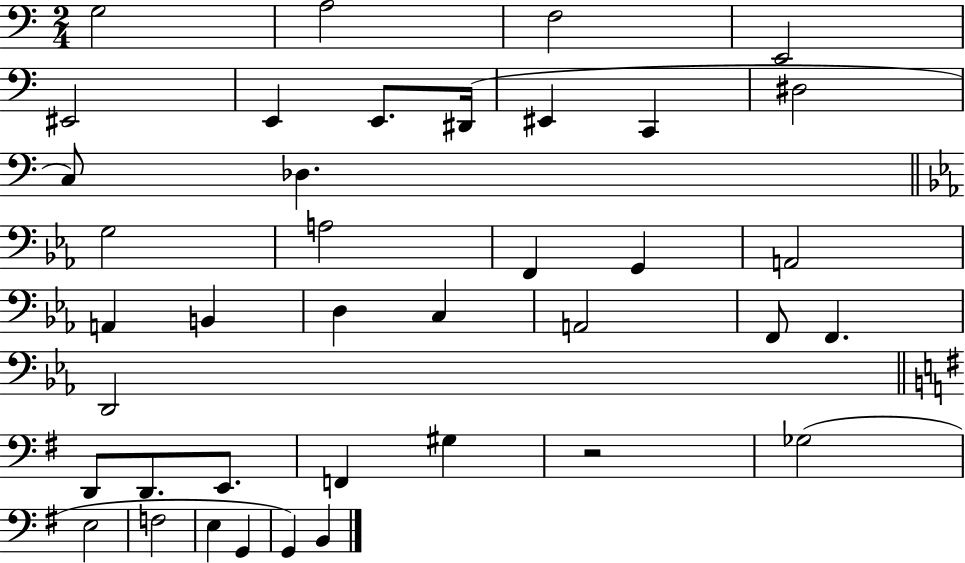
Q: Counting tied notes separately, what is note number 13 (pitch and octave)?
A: Db3